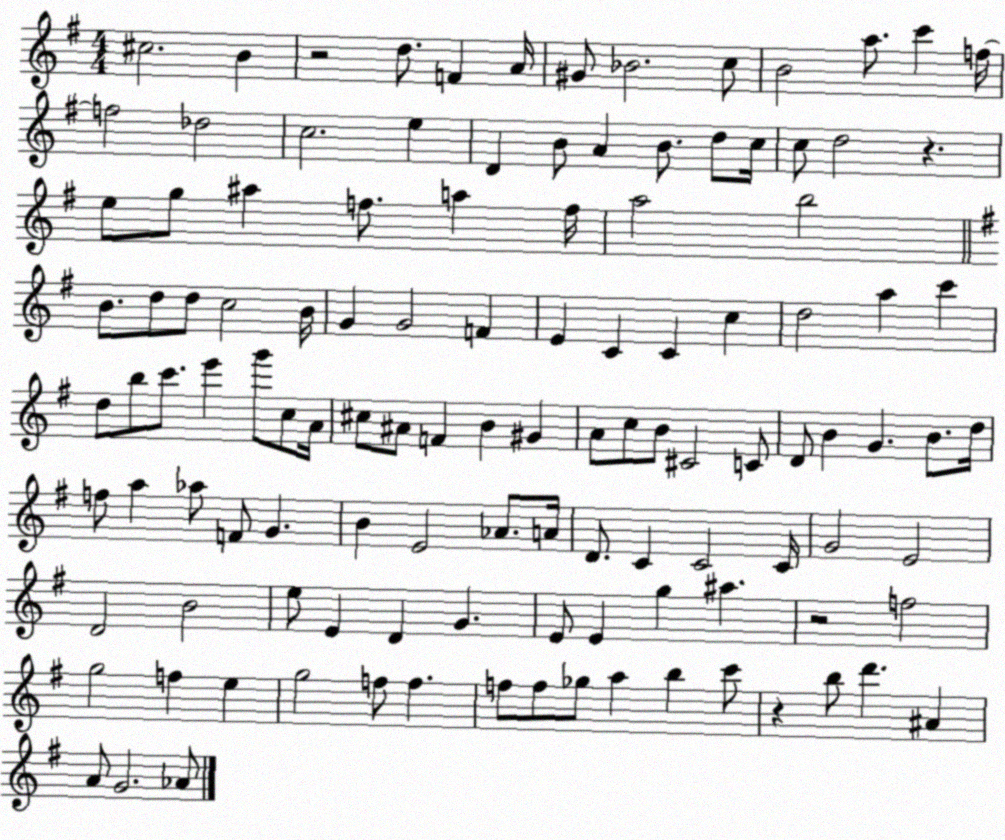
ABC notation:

X:1
T:
M:4/4
L:1/8
K:G
^c6 B2 | z4 d3/2 =F2 A/2 | ^G _B6 c | B4 a3/2 c'2 =f/2- |
=f4 _d4 | c6 e2 | D2 B A2 B3/2 d c/2 | c d4 z3 |
e g ^a2 =f3/2 =a2 =f/2 | a4 b4 ||
K:G
B3/2 d d c4 B/2 | G2 G4 =F2 | E2 C2 C2 c2 | d4 a2 c'2 |
d b c'3/2 e'2 g' c A/2 | ^c ^A =F2 B2 ^G2 | A c B ^C4 =C | D B2 G3 B3/2 d/2 |
=f a2 _a =F G3 | B2 E4 _A3/2 =A/2 | D3/2 C2 C4 C/2 | G4 E4 |
D4 B4 | e E2 D2 G3 | E E2 g2 ^a3 | z4 =f4 |
g4 =f2 e2 | g4 =f =f3 | =f =f _g a2 b2 c' | z2 b d'3 ^A2 |
A G6 _A |]